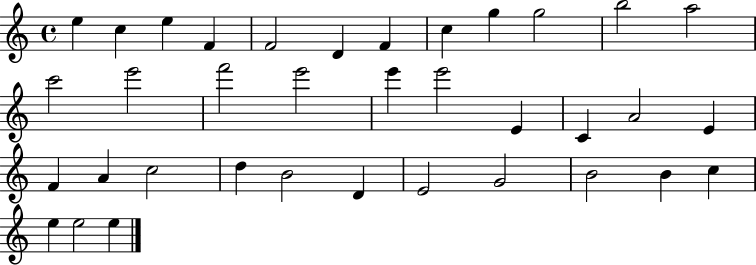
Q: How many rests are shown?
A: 0